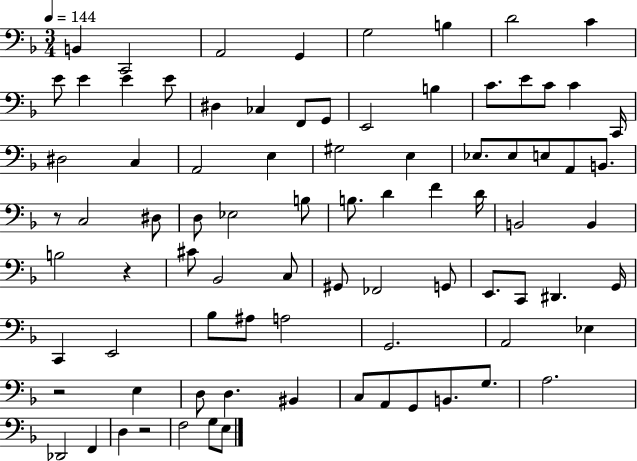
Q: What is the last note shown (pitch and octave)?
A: E3